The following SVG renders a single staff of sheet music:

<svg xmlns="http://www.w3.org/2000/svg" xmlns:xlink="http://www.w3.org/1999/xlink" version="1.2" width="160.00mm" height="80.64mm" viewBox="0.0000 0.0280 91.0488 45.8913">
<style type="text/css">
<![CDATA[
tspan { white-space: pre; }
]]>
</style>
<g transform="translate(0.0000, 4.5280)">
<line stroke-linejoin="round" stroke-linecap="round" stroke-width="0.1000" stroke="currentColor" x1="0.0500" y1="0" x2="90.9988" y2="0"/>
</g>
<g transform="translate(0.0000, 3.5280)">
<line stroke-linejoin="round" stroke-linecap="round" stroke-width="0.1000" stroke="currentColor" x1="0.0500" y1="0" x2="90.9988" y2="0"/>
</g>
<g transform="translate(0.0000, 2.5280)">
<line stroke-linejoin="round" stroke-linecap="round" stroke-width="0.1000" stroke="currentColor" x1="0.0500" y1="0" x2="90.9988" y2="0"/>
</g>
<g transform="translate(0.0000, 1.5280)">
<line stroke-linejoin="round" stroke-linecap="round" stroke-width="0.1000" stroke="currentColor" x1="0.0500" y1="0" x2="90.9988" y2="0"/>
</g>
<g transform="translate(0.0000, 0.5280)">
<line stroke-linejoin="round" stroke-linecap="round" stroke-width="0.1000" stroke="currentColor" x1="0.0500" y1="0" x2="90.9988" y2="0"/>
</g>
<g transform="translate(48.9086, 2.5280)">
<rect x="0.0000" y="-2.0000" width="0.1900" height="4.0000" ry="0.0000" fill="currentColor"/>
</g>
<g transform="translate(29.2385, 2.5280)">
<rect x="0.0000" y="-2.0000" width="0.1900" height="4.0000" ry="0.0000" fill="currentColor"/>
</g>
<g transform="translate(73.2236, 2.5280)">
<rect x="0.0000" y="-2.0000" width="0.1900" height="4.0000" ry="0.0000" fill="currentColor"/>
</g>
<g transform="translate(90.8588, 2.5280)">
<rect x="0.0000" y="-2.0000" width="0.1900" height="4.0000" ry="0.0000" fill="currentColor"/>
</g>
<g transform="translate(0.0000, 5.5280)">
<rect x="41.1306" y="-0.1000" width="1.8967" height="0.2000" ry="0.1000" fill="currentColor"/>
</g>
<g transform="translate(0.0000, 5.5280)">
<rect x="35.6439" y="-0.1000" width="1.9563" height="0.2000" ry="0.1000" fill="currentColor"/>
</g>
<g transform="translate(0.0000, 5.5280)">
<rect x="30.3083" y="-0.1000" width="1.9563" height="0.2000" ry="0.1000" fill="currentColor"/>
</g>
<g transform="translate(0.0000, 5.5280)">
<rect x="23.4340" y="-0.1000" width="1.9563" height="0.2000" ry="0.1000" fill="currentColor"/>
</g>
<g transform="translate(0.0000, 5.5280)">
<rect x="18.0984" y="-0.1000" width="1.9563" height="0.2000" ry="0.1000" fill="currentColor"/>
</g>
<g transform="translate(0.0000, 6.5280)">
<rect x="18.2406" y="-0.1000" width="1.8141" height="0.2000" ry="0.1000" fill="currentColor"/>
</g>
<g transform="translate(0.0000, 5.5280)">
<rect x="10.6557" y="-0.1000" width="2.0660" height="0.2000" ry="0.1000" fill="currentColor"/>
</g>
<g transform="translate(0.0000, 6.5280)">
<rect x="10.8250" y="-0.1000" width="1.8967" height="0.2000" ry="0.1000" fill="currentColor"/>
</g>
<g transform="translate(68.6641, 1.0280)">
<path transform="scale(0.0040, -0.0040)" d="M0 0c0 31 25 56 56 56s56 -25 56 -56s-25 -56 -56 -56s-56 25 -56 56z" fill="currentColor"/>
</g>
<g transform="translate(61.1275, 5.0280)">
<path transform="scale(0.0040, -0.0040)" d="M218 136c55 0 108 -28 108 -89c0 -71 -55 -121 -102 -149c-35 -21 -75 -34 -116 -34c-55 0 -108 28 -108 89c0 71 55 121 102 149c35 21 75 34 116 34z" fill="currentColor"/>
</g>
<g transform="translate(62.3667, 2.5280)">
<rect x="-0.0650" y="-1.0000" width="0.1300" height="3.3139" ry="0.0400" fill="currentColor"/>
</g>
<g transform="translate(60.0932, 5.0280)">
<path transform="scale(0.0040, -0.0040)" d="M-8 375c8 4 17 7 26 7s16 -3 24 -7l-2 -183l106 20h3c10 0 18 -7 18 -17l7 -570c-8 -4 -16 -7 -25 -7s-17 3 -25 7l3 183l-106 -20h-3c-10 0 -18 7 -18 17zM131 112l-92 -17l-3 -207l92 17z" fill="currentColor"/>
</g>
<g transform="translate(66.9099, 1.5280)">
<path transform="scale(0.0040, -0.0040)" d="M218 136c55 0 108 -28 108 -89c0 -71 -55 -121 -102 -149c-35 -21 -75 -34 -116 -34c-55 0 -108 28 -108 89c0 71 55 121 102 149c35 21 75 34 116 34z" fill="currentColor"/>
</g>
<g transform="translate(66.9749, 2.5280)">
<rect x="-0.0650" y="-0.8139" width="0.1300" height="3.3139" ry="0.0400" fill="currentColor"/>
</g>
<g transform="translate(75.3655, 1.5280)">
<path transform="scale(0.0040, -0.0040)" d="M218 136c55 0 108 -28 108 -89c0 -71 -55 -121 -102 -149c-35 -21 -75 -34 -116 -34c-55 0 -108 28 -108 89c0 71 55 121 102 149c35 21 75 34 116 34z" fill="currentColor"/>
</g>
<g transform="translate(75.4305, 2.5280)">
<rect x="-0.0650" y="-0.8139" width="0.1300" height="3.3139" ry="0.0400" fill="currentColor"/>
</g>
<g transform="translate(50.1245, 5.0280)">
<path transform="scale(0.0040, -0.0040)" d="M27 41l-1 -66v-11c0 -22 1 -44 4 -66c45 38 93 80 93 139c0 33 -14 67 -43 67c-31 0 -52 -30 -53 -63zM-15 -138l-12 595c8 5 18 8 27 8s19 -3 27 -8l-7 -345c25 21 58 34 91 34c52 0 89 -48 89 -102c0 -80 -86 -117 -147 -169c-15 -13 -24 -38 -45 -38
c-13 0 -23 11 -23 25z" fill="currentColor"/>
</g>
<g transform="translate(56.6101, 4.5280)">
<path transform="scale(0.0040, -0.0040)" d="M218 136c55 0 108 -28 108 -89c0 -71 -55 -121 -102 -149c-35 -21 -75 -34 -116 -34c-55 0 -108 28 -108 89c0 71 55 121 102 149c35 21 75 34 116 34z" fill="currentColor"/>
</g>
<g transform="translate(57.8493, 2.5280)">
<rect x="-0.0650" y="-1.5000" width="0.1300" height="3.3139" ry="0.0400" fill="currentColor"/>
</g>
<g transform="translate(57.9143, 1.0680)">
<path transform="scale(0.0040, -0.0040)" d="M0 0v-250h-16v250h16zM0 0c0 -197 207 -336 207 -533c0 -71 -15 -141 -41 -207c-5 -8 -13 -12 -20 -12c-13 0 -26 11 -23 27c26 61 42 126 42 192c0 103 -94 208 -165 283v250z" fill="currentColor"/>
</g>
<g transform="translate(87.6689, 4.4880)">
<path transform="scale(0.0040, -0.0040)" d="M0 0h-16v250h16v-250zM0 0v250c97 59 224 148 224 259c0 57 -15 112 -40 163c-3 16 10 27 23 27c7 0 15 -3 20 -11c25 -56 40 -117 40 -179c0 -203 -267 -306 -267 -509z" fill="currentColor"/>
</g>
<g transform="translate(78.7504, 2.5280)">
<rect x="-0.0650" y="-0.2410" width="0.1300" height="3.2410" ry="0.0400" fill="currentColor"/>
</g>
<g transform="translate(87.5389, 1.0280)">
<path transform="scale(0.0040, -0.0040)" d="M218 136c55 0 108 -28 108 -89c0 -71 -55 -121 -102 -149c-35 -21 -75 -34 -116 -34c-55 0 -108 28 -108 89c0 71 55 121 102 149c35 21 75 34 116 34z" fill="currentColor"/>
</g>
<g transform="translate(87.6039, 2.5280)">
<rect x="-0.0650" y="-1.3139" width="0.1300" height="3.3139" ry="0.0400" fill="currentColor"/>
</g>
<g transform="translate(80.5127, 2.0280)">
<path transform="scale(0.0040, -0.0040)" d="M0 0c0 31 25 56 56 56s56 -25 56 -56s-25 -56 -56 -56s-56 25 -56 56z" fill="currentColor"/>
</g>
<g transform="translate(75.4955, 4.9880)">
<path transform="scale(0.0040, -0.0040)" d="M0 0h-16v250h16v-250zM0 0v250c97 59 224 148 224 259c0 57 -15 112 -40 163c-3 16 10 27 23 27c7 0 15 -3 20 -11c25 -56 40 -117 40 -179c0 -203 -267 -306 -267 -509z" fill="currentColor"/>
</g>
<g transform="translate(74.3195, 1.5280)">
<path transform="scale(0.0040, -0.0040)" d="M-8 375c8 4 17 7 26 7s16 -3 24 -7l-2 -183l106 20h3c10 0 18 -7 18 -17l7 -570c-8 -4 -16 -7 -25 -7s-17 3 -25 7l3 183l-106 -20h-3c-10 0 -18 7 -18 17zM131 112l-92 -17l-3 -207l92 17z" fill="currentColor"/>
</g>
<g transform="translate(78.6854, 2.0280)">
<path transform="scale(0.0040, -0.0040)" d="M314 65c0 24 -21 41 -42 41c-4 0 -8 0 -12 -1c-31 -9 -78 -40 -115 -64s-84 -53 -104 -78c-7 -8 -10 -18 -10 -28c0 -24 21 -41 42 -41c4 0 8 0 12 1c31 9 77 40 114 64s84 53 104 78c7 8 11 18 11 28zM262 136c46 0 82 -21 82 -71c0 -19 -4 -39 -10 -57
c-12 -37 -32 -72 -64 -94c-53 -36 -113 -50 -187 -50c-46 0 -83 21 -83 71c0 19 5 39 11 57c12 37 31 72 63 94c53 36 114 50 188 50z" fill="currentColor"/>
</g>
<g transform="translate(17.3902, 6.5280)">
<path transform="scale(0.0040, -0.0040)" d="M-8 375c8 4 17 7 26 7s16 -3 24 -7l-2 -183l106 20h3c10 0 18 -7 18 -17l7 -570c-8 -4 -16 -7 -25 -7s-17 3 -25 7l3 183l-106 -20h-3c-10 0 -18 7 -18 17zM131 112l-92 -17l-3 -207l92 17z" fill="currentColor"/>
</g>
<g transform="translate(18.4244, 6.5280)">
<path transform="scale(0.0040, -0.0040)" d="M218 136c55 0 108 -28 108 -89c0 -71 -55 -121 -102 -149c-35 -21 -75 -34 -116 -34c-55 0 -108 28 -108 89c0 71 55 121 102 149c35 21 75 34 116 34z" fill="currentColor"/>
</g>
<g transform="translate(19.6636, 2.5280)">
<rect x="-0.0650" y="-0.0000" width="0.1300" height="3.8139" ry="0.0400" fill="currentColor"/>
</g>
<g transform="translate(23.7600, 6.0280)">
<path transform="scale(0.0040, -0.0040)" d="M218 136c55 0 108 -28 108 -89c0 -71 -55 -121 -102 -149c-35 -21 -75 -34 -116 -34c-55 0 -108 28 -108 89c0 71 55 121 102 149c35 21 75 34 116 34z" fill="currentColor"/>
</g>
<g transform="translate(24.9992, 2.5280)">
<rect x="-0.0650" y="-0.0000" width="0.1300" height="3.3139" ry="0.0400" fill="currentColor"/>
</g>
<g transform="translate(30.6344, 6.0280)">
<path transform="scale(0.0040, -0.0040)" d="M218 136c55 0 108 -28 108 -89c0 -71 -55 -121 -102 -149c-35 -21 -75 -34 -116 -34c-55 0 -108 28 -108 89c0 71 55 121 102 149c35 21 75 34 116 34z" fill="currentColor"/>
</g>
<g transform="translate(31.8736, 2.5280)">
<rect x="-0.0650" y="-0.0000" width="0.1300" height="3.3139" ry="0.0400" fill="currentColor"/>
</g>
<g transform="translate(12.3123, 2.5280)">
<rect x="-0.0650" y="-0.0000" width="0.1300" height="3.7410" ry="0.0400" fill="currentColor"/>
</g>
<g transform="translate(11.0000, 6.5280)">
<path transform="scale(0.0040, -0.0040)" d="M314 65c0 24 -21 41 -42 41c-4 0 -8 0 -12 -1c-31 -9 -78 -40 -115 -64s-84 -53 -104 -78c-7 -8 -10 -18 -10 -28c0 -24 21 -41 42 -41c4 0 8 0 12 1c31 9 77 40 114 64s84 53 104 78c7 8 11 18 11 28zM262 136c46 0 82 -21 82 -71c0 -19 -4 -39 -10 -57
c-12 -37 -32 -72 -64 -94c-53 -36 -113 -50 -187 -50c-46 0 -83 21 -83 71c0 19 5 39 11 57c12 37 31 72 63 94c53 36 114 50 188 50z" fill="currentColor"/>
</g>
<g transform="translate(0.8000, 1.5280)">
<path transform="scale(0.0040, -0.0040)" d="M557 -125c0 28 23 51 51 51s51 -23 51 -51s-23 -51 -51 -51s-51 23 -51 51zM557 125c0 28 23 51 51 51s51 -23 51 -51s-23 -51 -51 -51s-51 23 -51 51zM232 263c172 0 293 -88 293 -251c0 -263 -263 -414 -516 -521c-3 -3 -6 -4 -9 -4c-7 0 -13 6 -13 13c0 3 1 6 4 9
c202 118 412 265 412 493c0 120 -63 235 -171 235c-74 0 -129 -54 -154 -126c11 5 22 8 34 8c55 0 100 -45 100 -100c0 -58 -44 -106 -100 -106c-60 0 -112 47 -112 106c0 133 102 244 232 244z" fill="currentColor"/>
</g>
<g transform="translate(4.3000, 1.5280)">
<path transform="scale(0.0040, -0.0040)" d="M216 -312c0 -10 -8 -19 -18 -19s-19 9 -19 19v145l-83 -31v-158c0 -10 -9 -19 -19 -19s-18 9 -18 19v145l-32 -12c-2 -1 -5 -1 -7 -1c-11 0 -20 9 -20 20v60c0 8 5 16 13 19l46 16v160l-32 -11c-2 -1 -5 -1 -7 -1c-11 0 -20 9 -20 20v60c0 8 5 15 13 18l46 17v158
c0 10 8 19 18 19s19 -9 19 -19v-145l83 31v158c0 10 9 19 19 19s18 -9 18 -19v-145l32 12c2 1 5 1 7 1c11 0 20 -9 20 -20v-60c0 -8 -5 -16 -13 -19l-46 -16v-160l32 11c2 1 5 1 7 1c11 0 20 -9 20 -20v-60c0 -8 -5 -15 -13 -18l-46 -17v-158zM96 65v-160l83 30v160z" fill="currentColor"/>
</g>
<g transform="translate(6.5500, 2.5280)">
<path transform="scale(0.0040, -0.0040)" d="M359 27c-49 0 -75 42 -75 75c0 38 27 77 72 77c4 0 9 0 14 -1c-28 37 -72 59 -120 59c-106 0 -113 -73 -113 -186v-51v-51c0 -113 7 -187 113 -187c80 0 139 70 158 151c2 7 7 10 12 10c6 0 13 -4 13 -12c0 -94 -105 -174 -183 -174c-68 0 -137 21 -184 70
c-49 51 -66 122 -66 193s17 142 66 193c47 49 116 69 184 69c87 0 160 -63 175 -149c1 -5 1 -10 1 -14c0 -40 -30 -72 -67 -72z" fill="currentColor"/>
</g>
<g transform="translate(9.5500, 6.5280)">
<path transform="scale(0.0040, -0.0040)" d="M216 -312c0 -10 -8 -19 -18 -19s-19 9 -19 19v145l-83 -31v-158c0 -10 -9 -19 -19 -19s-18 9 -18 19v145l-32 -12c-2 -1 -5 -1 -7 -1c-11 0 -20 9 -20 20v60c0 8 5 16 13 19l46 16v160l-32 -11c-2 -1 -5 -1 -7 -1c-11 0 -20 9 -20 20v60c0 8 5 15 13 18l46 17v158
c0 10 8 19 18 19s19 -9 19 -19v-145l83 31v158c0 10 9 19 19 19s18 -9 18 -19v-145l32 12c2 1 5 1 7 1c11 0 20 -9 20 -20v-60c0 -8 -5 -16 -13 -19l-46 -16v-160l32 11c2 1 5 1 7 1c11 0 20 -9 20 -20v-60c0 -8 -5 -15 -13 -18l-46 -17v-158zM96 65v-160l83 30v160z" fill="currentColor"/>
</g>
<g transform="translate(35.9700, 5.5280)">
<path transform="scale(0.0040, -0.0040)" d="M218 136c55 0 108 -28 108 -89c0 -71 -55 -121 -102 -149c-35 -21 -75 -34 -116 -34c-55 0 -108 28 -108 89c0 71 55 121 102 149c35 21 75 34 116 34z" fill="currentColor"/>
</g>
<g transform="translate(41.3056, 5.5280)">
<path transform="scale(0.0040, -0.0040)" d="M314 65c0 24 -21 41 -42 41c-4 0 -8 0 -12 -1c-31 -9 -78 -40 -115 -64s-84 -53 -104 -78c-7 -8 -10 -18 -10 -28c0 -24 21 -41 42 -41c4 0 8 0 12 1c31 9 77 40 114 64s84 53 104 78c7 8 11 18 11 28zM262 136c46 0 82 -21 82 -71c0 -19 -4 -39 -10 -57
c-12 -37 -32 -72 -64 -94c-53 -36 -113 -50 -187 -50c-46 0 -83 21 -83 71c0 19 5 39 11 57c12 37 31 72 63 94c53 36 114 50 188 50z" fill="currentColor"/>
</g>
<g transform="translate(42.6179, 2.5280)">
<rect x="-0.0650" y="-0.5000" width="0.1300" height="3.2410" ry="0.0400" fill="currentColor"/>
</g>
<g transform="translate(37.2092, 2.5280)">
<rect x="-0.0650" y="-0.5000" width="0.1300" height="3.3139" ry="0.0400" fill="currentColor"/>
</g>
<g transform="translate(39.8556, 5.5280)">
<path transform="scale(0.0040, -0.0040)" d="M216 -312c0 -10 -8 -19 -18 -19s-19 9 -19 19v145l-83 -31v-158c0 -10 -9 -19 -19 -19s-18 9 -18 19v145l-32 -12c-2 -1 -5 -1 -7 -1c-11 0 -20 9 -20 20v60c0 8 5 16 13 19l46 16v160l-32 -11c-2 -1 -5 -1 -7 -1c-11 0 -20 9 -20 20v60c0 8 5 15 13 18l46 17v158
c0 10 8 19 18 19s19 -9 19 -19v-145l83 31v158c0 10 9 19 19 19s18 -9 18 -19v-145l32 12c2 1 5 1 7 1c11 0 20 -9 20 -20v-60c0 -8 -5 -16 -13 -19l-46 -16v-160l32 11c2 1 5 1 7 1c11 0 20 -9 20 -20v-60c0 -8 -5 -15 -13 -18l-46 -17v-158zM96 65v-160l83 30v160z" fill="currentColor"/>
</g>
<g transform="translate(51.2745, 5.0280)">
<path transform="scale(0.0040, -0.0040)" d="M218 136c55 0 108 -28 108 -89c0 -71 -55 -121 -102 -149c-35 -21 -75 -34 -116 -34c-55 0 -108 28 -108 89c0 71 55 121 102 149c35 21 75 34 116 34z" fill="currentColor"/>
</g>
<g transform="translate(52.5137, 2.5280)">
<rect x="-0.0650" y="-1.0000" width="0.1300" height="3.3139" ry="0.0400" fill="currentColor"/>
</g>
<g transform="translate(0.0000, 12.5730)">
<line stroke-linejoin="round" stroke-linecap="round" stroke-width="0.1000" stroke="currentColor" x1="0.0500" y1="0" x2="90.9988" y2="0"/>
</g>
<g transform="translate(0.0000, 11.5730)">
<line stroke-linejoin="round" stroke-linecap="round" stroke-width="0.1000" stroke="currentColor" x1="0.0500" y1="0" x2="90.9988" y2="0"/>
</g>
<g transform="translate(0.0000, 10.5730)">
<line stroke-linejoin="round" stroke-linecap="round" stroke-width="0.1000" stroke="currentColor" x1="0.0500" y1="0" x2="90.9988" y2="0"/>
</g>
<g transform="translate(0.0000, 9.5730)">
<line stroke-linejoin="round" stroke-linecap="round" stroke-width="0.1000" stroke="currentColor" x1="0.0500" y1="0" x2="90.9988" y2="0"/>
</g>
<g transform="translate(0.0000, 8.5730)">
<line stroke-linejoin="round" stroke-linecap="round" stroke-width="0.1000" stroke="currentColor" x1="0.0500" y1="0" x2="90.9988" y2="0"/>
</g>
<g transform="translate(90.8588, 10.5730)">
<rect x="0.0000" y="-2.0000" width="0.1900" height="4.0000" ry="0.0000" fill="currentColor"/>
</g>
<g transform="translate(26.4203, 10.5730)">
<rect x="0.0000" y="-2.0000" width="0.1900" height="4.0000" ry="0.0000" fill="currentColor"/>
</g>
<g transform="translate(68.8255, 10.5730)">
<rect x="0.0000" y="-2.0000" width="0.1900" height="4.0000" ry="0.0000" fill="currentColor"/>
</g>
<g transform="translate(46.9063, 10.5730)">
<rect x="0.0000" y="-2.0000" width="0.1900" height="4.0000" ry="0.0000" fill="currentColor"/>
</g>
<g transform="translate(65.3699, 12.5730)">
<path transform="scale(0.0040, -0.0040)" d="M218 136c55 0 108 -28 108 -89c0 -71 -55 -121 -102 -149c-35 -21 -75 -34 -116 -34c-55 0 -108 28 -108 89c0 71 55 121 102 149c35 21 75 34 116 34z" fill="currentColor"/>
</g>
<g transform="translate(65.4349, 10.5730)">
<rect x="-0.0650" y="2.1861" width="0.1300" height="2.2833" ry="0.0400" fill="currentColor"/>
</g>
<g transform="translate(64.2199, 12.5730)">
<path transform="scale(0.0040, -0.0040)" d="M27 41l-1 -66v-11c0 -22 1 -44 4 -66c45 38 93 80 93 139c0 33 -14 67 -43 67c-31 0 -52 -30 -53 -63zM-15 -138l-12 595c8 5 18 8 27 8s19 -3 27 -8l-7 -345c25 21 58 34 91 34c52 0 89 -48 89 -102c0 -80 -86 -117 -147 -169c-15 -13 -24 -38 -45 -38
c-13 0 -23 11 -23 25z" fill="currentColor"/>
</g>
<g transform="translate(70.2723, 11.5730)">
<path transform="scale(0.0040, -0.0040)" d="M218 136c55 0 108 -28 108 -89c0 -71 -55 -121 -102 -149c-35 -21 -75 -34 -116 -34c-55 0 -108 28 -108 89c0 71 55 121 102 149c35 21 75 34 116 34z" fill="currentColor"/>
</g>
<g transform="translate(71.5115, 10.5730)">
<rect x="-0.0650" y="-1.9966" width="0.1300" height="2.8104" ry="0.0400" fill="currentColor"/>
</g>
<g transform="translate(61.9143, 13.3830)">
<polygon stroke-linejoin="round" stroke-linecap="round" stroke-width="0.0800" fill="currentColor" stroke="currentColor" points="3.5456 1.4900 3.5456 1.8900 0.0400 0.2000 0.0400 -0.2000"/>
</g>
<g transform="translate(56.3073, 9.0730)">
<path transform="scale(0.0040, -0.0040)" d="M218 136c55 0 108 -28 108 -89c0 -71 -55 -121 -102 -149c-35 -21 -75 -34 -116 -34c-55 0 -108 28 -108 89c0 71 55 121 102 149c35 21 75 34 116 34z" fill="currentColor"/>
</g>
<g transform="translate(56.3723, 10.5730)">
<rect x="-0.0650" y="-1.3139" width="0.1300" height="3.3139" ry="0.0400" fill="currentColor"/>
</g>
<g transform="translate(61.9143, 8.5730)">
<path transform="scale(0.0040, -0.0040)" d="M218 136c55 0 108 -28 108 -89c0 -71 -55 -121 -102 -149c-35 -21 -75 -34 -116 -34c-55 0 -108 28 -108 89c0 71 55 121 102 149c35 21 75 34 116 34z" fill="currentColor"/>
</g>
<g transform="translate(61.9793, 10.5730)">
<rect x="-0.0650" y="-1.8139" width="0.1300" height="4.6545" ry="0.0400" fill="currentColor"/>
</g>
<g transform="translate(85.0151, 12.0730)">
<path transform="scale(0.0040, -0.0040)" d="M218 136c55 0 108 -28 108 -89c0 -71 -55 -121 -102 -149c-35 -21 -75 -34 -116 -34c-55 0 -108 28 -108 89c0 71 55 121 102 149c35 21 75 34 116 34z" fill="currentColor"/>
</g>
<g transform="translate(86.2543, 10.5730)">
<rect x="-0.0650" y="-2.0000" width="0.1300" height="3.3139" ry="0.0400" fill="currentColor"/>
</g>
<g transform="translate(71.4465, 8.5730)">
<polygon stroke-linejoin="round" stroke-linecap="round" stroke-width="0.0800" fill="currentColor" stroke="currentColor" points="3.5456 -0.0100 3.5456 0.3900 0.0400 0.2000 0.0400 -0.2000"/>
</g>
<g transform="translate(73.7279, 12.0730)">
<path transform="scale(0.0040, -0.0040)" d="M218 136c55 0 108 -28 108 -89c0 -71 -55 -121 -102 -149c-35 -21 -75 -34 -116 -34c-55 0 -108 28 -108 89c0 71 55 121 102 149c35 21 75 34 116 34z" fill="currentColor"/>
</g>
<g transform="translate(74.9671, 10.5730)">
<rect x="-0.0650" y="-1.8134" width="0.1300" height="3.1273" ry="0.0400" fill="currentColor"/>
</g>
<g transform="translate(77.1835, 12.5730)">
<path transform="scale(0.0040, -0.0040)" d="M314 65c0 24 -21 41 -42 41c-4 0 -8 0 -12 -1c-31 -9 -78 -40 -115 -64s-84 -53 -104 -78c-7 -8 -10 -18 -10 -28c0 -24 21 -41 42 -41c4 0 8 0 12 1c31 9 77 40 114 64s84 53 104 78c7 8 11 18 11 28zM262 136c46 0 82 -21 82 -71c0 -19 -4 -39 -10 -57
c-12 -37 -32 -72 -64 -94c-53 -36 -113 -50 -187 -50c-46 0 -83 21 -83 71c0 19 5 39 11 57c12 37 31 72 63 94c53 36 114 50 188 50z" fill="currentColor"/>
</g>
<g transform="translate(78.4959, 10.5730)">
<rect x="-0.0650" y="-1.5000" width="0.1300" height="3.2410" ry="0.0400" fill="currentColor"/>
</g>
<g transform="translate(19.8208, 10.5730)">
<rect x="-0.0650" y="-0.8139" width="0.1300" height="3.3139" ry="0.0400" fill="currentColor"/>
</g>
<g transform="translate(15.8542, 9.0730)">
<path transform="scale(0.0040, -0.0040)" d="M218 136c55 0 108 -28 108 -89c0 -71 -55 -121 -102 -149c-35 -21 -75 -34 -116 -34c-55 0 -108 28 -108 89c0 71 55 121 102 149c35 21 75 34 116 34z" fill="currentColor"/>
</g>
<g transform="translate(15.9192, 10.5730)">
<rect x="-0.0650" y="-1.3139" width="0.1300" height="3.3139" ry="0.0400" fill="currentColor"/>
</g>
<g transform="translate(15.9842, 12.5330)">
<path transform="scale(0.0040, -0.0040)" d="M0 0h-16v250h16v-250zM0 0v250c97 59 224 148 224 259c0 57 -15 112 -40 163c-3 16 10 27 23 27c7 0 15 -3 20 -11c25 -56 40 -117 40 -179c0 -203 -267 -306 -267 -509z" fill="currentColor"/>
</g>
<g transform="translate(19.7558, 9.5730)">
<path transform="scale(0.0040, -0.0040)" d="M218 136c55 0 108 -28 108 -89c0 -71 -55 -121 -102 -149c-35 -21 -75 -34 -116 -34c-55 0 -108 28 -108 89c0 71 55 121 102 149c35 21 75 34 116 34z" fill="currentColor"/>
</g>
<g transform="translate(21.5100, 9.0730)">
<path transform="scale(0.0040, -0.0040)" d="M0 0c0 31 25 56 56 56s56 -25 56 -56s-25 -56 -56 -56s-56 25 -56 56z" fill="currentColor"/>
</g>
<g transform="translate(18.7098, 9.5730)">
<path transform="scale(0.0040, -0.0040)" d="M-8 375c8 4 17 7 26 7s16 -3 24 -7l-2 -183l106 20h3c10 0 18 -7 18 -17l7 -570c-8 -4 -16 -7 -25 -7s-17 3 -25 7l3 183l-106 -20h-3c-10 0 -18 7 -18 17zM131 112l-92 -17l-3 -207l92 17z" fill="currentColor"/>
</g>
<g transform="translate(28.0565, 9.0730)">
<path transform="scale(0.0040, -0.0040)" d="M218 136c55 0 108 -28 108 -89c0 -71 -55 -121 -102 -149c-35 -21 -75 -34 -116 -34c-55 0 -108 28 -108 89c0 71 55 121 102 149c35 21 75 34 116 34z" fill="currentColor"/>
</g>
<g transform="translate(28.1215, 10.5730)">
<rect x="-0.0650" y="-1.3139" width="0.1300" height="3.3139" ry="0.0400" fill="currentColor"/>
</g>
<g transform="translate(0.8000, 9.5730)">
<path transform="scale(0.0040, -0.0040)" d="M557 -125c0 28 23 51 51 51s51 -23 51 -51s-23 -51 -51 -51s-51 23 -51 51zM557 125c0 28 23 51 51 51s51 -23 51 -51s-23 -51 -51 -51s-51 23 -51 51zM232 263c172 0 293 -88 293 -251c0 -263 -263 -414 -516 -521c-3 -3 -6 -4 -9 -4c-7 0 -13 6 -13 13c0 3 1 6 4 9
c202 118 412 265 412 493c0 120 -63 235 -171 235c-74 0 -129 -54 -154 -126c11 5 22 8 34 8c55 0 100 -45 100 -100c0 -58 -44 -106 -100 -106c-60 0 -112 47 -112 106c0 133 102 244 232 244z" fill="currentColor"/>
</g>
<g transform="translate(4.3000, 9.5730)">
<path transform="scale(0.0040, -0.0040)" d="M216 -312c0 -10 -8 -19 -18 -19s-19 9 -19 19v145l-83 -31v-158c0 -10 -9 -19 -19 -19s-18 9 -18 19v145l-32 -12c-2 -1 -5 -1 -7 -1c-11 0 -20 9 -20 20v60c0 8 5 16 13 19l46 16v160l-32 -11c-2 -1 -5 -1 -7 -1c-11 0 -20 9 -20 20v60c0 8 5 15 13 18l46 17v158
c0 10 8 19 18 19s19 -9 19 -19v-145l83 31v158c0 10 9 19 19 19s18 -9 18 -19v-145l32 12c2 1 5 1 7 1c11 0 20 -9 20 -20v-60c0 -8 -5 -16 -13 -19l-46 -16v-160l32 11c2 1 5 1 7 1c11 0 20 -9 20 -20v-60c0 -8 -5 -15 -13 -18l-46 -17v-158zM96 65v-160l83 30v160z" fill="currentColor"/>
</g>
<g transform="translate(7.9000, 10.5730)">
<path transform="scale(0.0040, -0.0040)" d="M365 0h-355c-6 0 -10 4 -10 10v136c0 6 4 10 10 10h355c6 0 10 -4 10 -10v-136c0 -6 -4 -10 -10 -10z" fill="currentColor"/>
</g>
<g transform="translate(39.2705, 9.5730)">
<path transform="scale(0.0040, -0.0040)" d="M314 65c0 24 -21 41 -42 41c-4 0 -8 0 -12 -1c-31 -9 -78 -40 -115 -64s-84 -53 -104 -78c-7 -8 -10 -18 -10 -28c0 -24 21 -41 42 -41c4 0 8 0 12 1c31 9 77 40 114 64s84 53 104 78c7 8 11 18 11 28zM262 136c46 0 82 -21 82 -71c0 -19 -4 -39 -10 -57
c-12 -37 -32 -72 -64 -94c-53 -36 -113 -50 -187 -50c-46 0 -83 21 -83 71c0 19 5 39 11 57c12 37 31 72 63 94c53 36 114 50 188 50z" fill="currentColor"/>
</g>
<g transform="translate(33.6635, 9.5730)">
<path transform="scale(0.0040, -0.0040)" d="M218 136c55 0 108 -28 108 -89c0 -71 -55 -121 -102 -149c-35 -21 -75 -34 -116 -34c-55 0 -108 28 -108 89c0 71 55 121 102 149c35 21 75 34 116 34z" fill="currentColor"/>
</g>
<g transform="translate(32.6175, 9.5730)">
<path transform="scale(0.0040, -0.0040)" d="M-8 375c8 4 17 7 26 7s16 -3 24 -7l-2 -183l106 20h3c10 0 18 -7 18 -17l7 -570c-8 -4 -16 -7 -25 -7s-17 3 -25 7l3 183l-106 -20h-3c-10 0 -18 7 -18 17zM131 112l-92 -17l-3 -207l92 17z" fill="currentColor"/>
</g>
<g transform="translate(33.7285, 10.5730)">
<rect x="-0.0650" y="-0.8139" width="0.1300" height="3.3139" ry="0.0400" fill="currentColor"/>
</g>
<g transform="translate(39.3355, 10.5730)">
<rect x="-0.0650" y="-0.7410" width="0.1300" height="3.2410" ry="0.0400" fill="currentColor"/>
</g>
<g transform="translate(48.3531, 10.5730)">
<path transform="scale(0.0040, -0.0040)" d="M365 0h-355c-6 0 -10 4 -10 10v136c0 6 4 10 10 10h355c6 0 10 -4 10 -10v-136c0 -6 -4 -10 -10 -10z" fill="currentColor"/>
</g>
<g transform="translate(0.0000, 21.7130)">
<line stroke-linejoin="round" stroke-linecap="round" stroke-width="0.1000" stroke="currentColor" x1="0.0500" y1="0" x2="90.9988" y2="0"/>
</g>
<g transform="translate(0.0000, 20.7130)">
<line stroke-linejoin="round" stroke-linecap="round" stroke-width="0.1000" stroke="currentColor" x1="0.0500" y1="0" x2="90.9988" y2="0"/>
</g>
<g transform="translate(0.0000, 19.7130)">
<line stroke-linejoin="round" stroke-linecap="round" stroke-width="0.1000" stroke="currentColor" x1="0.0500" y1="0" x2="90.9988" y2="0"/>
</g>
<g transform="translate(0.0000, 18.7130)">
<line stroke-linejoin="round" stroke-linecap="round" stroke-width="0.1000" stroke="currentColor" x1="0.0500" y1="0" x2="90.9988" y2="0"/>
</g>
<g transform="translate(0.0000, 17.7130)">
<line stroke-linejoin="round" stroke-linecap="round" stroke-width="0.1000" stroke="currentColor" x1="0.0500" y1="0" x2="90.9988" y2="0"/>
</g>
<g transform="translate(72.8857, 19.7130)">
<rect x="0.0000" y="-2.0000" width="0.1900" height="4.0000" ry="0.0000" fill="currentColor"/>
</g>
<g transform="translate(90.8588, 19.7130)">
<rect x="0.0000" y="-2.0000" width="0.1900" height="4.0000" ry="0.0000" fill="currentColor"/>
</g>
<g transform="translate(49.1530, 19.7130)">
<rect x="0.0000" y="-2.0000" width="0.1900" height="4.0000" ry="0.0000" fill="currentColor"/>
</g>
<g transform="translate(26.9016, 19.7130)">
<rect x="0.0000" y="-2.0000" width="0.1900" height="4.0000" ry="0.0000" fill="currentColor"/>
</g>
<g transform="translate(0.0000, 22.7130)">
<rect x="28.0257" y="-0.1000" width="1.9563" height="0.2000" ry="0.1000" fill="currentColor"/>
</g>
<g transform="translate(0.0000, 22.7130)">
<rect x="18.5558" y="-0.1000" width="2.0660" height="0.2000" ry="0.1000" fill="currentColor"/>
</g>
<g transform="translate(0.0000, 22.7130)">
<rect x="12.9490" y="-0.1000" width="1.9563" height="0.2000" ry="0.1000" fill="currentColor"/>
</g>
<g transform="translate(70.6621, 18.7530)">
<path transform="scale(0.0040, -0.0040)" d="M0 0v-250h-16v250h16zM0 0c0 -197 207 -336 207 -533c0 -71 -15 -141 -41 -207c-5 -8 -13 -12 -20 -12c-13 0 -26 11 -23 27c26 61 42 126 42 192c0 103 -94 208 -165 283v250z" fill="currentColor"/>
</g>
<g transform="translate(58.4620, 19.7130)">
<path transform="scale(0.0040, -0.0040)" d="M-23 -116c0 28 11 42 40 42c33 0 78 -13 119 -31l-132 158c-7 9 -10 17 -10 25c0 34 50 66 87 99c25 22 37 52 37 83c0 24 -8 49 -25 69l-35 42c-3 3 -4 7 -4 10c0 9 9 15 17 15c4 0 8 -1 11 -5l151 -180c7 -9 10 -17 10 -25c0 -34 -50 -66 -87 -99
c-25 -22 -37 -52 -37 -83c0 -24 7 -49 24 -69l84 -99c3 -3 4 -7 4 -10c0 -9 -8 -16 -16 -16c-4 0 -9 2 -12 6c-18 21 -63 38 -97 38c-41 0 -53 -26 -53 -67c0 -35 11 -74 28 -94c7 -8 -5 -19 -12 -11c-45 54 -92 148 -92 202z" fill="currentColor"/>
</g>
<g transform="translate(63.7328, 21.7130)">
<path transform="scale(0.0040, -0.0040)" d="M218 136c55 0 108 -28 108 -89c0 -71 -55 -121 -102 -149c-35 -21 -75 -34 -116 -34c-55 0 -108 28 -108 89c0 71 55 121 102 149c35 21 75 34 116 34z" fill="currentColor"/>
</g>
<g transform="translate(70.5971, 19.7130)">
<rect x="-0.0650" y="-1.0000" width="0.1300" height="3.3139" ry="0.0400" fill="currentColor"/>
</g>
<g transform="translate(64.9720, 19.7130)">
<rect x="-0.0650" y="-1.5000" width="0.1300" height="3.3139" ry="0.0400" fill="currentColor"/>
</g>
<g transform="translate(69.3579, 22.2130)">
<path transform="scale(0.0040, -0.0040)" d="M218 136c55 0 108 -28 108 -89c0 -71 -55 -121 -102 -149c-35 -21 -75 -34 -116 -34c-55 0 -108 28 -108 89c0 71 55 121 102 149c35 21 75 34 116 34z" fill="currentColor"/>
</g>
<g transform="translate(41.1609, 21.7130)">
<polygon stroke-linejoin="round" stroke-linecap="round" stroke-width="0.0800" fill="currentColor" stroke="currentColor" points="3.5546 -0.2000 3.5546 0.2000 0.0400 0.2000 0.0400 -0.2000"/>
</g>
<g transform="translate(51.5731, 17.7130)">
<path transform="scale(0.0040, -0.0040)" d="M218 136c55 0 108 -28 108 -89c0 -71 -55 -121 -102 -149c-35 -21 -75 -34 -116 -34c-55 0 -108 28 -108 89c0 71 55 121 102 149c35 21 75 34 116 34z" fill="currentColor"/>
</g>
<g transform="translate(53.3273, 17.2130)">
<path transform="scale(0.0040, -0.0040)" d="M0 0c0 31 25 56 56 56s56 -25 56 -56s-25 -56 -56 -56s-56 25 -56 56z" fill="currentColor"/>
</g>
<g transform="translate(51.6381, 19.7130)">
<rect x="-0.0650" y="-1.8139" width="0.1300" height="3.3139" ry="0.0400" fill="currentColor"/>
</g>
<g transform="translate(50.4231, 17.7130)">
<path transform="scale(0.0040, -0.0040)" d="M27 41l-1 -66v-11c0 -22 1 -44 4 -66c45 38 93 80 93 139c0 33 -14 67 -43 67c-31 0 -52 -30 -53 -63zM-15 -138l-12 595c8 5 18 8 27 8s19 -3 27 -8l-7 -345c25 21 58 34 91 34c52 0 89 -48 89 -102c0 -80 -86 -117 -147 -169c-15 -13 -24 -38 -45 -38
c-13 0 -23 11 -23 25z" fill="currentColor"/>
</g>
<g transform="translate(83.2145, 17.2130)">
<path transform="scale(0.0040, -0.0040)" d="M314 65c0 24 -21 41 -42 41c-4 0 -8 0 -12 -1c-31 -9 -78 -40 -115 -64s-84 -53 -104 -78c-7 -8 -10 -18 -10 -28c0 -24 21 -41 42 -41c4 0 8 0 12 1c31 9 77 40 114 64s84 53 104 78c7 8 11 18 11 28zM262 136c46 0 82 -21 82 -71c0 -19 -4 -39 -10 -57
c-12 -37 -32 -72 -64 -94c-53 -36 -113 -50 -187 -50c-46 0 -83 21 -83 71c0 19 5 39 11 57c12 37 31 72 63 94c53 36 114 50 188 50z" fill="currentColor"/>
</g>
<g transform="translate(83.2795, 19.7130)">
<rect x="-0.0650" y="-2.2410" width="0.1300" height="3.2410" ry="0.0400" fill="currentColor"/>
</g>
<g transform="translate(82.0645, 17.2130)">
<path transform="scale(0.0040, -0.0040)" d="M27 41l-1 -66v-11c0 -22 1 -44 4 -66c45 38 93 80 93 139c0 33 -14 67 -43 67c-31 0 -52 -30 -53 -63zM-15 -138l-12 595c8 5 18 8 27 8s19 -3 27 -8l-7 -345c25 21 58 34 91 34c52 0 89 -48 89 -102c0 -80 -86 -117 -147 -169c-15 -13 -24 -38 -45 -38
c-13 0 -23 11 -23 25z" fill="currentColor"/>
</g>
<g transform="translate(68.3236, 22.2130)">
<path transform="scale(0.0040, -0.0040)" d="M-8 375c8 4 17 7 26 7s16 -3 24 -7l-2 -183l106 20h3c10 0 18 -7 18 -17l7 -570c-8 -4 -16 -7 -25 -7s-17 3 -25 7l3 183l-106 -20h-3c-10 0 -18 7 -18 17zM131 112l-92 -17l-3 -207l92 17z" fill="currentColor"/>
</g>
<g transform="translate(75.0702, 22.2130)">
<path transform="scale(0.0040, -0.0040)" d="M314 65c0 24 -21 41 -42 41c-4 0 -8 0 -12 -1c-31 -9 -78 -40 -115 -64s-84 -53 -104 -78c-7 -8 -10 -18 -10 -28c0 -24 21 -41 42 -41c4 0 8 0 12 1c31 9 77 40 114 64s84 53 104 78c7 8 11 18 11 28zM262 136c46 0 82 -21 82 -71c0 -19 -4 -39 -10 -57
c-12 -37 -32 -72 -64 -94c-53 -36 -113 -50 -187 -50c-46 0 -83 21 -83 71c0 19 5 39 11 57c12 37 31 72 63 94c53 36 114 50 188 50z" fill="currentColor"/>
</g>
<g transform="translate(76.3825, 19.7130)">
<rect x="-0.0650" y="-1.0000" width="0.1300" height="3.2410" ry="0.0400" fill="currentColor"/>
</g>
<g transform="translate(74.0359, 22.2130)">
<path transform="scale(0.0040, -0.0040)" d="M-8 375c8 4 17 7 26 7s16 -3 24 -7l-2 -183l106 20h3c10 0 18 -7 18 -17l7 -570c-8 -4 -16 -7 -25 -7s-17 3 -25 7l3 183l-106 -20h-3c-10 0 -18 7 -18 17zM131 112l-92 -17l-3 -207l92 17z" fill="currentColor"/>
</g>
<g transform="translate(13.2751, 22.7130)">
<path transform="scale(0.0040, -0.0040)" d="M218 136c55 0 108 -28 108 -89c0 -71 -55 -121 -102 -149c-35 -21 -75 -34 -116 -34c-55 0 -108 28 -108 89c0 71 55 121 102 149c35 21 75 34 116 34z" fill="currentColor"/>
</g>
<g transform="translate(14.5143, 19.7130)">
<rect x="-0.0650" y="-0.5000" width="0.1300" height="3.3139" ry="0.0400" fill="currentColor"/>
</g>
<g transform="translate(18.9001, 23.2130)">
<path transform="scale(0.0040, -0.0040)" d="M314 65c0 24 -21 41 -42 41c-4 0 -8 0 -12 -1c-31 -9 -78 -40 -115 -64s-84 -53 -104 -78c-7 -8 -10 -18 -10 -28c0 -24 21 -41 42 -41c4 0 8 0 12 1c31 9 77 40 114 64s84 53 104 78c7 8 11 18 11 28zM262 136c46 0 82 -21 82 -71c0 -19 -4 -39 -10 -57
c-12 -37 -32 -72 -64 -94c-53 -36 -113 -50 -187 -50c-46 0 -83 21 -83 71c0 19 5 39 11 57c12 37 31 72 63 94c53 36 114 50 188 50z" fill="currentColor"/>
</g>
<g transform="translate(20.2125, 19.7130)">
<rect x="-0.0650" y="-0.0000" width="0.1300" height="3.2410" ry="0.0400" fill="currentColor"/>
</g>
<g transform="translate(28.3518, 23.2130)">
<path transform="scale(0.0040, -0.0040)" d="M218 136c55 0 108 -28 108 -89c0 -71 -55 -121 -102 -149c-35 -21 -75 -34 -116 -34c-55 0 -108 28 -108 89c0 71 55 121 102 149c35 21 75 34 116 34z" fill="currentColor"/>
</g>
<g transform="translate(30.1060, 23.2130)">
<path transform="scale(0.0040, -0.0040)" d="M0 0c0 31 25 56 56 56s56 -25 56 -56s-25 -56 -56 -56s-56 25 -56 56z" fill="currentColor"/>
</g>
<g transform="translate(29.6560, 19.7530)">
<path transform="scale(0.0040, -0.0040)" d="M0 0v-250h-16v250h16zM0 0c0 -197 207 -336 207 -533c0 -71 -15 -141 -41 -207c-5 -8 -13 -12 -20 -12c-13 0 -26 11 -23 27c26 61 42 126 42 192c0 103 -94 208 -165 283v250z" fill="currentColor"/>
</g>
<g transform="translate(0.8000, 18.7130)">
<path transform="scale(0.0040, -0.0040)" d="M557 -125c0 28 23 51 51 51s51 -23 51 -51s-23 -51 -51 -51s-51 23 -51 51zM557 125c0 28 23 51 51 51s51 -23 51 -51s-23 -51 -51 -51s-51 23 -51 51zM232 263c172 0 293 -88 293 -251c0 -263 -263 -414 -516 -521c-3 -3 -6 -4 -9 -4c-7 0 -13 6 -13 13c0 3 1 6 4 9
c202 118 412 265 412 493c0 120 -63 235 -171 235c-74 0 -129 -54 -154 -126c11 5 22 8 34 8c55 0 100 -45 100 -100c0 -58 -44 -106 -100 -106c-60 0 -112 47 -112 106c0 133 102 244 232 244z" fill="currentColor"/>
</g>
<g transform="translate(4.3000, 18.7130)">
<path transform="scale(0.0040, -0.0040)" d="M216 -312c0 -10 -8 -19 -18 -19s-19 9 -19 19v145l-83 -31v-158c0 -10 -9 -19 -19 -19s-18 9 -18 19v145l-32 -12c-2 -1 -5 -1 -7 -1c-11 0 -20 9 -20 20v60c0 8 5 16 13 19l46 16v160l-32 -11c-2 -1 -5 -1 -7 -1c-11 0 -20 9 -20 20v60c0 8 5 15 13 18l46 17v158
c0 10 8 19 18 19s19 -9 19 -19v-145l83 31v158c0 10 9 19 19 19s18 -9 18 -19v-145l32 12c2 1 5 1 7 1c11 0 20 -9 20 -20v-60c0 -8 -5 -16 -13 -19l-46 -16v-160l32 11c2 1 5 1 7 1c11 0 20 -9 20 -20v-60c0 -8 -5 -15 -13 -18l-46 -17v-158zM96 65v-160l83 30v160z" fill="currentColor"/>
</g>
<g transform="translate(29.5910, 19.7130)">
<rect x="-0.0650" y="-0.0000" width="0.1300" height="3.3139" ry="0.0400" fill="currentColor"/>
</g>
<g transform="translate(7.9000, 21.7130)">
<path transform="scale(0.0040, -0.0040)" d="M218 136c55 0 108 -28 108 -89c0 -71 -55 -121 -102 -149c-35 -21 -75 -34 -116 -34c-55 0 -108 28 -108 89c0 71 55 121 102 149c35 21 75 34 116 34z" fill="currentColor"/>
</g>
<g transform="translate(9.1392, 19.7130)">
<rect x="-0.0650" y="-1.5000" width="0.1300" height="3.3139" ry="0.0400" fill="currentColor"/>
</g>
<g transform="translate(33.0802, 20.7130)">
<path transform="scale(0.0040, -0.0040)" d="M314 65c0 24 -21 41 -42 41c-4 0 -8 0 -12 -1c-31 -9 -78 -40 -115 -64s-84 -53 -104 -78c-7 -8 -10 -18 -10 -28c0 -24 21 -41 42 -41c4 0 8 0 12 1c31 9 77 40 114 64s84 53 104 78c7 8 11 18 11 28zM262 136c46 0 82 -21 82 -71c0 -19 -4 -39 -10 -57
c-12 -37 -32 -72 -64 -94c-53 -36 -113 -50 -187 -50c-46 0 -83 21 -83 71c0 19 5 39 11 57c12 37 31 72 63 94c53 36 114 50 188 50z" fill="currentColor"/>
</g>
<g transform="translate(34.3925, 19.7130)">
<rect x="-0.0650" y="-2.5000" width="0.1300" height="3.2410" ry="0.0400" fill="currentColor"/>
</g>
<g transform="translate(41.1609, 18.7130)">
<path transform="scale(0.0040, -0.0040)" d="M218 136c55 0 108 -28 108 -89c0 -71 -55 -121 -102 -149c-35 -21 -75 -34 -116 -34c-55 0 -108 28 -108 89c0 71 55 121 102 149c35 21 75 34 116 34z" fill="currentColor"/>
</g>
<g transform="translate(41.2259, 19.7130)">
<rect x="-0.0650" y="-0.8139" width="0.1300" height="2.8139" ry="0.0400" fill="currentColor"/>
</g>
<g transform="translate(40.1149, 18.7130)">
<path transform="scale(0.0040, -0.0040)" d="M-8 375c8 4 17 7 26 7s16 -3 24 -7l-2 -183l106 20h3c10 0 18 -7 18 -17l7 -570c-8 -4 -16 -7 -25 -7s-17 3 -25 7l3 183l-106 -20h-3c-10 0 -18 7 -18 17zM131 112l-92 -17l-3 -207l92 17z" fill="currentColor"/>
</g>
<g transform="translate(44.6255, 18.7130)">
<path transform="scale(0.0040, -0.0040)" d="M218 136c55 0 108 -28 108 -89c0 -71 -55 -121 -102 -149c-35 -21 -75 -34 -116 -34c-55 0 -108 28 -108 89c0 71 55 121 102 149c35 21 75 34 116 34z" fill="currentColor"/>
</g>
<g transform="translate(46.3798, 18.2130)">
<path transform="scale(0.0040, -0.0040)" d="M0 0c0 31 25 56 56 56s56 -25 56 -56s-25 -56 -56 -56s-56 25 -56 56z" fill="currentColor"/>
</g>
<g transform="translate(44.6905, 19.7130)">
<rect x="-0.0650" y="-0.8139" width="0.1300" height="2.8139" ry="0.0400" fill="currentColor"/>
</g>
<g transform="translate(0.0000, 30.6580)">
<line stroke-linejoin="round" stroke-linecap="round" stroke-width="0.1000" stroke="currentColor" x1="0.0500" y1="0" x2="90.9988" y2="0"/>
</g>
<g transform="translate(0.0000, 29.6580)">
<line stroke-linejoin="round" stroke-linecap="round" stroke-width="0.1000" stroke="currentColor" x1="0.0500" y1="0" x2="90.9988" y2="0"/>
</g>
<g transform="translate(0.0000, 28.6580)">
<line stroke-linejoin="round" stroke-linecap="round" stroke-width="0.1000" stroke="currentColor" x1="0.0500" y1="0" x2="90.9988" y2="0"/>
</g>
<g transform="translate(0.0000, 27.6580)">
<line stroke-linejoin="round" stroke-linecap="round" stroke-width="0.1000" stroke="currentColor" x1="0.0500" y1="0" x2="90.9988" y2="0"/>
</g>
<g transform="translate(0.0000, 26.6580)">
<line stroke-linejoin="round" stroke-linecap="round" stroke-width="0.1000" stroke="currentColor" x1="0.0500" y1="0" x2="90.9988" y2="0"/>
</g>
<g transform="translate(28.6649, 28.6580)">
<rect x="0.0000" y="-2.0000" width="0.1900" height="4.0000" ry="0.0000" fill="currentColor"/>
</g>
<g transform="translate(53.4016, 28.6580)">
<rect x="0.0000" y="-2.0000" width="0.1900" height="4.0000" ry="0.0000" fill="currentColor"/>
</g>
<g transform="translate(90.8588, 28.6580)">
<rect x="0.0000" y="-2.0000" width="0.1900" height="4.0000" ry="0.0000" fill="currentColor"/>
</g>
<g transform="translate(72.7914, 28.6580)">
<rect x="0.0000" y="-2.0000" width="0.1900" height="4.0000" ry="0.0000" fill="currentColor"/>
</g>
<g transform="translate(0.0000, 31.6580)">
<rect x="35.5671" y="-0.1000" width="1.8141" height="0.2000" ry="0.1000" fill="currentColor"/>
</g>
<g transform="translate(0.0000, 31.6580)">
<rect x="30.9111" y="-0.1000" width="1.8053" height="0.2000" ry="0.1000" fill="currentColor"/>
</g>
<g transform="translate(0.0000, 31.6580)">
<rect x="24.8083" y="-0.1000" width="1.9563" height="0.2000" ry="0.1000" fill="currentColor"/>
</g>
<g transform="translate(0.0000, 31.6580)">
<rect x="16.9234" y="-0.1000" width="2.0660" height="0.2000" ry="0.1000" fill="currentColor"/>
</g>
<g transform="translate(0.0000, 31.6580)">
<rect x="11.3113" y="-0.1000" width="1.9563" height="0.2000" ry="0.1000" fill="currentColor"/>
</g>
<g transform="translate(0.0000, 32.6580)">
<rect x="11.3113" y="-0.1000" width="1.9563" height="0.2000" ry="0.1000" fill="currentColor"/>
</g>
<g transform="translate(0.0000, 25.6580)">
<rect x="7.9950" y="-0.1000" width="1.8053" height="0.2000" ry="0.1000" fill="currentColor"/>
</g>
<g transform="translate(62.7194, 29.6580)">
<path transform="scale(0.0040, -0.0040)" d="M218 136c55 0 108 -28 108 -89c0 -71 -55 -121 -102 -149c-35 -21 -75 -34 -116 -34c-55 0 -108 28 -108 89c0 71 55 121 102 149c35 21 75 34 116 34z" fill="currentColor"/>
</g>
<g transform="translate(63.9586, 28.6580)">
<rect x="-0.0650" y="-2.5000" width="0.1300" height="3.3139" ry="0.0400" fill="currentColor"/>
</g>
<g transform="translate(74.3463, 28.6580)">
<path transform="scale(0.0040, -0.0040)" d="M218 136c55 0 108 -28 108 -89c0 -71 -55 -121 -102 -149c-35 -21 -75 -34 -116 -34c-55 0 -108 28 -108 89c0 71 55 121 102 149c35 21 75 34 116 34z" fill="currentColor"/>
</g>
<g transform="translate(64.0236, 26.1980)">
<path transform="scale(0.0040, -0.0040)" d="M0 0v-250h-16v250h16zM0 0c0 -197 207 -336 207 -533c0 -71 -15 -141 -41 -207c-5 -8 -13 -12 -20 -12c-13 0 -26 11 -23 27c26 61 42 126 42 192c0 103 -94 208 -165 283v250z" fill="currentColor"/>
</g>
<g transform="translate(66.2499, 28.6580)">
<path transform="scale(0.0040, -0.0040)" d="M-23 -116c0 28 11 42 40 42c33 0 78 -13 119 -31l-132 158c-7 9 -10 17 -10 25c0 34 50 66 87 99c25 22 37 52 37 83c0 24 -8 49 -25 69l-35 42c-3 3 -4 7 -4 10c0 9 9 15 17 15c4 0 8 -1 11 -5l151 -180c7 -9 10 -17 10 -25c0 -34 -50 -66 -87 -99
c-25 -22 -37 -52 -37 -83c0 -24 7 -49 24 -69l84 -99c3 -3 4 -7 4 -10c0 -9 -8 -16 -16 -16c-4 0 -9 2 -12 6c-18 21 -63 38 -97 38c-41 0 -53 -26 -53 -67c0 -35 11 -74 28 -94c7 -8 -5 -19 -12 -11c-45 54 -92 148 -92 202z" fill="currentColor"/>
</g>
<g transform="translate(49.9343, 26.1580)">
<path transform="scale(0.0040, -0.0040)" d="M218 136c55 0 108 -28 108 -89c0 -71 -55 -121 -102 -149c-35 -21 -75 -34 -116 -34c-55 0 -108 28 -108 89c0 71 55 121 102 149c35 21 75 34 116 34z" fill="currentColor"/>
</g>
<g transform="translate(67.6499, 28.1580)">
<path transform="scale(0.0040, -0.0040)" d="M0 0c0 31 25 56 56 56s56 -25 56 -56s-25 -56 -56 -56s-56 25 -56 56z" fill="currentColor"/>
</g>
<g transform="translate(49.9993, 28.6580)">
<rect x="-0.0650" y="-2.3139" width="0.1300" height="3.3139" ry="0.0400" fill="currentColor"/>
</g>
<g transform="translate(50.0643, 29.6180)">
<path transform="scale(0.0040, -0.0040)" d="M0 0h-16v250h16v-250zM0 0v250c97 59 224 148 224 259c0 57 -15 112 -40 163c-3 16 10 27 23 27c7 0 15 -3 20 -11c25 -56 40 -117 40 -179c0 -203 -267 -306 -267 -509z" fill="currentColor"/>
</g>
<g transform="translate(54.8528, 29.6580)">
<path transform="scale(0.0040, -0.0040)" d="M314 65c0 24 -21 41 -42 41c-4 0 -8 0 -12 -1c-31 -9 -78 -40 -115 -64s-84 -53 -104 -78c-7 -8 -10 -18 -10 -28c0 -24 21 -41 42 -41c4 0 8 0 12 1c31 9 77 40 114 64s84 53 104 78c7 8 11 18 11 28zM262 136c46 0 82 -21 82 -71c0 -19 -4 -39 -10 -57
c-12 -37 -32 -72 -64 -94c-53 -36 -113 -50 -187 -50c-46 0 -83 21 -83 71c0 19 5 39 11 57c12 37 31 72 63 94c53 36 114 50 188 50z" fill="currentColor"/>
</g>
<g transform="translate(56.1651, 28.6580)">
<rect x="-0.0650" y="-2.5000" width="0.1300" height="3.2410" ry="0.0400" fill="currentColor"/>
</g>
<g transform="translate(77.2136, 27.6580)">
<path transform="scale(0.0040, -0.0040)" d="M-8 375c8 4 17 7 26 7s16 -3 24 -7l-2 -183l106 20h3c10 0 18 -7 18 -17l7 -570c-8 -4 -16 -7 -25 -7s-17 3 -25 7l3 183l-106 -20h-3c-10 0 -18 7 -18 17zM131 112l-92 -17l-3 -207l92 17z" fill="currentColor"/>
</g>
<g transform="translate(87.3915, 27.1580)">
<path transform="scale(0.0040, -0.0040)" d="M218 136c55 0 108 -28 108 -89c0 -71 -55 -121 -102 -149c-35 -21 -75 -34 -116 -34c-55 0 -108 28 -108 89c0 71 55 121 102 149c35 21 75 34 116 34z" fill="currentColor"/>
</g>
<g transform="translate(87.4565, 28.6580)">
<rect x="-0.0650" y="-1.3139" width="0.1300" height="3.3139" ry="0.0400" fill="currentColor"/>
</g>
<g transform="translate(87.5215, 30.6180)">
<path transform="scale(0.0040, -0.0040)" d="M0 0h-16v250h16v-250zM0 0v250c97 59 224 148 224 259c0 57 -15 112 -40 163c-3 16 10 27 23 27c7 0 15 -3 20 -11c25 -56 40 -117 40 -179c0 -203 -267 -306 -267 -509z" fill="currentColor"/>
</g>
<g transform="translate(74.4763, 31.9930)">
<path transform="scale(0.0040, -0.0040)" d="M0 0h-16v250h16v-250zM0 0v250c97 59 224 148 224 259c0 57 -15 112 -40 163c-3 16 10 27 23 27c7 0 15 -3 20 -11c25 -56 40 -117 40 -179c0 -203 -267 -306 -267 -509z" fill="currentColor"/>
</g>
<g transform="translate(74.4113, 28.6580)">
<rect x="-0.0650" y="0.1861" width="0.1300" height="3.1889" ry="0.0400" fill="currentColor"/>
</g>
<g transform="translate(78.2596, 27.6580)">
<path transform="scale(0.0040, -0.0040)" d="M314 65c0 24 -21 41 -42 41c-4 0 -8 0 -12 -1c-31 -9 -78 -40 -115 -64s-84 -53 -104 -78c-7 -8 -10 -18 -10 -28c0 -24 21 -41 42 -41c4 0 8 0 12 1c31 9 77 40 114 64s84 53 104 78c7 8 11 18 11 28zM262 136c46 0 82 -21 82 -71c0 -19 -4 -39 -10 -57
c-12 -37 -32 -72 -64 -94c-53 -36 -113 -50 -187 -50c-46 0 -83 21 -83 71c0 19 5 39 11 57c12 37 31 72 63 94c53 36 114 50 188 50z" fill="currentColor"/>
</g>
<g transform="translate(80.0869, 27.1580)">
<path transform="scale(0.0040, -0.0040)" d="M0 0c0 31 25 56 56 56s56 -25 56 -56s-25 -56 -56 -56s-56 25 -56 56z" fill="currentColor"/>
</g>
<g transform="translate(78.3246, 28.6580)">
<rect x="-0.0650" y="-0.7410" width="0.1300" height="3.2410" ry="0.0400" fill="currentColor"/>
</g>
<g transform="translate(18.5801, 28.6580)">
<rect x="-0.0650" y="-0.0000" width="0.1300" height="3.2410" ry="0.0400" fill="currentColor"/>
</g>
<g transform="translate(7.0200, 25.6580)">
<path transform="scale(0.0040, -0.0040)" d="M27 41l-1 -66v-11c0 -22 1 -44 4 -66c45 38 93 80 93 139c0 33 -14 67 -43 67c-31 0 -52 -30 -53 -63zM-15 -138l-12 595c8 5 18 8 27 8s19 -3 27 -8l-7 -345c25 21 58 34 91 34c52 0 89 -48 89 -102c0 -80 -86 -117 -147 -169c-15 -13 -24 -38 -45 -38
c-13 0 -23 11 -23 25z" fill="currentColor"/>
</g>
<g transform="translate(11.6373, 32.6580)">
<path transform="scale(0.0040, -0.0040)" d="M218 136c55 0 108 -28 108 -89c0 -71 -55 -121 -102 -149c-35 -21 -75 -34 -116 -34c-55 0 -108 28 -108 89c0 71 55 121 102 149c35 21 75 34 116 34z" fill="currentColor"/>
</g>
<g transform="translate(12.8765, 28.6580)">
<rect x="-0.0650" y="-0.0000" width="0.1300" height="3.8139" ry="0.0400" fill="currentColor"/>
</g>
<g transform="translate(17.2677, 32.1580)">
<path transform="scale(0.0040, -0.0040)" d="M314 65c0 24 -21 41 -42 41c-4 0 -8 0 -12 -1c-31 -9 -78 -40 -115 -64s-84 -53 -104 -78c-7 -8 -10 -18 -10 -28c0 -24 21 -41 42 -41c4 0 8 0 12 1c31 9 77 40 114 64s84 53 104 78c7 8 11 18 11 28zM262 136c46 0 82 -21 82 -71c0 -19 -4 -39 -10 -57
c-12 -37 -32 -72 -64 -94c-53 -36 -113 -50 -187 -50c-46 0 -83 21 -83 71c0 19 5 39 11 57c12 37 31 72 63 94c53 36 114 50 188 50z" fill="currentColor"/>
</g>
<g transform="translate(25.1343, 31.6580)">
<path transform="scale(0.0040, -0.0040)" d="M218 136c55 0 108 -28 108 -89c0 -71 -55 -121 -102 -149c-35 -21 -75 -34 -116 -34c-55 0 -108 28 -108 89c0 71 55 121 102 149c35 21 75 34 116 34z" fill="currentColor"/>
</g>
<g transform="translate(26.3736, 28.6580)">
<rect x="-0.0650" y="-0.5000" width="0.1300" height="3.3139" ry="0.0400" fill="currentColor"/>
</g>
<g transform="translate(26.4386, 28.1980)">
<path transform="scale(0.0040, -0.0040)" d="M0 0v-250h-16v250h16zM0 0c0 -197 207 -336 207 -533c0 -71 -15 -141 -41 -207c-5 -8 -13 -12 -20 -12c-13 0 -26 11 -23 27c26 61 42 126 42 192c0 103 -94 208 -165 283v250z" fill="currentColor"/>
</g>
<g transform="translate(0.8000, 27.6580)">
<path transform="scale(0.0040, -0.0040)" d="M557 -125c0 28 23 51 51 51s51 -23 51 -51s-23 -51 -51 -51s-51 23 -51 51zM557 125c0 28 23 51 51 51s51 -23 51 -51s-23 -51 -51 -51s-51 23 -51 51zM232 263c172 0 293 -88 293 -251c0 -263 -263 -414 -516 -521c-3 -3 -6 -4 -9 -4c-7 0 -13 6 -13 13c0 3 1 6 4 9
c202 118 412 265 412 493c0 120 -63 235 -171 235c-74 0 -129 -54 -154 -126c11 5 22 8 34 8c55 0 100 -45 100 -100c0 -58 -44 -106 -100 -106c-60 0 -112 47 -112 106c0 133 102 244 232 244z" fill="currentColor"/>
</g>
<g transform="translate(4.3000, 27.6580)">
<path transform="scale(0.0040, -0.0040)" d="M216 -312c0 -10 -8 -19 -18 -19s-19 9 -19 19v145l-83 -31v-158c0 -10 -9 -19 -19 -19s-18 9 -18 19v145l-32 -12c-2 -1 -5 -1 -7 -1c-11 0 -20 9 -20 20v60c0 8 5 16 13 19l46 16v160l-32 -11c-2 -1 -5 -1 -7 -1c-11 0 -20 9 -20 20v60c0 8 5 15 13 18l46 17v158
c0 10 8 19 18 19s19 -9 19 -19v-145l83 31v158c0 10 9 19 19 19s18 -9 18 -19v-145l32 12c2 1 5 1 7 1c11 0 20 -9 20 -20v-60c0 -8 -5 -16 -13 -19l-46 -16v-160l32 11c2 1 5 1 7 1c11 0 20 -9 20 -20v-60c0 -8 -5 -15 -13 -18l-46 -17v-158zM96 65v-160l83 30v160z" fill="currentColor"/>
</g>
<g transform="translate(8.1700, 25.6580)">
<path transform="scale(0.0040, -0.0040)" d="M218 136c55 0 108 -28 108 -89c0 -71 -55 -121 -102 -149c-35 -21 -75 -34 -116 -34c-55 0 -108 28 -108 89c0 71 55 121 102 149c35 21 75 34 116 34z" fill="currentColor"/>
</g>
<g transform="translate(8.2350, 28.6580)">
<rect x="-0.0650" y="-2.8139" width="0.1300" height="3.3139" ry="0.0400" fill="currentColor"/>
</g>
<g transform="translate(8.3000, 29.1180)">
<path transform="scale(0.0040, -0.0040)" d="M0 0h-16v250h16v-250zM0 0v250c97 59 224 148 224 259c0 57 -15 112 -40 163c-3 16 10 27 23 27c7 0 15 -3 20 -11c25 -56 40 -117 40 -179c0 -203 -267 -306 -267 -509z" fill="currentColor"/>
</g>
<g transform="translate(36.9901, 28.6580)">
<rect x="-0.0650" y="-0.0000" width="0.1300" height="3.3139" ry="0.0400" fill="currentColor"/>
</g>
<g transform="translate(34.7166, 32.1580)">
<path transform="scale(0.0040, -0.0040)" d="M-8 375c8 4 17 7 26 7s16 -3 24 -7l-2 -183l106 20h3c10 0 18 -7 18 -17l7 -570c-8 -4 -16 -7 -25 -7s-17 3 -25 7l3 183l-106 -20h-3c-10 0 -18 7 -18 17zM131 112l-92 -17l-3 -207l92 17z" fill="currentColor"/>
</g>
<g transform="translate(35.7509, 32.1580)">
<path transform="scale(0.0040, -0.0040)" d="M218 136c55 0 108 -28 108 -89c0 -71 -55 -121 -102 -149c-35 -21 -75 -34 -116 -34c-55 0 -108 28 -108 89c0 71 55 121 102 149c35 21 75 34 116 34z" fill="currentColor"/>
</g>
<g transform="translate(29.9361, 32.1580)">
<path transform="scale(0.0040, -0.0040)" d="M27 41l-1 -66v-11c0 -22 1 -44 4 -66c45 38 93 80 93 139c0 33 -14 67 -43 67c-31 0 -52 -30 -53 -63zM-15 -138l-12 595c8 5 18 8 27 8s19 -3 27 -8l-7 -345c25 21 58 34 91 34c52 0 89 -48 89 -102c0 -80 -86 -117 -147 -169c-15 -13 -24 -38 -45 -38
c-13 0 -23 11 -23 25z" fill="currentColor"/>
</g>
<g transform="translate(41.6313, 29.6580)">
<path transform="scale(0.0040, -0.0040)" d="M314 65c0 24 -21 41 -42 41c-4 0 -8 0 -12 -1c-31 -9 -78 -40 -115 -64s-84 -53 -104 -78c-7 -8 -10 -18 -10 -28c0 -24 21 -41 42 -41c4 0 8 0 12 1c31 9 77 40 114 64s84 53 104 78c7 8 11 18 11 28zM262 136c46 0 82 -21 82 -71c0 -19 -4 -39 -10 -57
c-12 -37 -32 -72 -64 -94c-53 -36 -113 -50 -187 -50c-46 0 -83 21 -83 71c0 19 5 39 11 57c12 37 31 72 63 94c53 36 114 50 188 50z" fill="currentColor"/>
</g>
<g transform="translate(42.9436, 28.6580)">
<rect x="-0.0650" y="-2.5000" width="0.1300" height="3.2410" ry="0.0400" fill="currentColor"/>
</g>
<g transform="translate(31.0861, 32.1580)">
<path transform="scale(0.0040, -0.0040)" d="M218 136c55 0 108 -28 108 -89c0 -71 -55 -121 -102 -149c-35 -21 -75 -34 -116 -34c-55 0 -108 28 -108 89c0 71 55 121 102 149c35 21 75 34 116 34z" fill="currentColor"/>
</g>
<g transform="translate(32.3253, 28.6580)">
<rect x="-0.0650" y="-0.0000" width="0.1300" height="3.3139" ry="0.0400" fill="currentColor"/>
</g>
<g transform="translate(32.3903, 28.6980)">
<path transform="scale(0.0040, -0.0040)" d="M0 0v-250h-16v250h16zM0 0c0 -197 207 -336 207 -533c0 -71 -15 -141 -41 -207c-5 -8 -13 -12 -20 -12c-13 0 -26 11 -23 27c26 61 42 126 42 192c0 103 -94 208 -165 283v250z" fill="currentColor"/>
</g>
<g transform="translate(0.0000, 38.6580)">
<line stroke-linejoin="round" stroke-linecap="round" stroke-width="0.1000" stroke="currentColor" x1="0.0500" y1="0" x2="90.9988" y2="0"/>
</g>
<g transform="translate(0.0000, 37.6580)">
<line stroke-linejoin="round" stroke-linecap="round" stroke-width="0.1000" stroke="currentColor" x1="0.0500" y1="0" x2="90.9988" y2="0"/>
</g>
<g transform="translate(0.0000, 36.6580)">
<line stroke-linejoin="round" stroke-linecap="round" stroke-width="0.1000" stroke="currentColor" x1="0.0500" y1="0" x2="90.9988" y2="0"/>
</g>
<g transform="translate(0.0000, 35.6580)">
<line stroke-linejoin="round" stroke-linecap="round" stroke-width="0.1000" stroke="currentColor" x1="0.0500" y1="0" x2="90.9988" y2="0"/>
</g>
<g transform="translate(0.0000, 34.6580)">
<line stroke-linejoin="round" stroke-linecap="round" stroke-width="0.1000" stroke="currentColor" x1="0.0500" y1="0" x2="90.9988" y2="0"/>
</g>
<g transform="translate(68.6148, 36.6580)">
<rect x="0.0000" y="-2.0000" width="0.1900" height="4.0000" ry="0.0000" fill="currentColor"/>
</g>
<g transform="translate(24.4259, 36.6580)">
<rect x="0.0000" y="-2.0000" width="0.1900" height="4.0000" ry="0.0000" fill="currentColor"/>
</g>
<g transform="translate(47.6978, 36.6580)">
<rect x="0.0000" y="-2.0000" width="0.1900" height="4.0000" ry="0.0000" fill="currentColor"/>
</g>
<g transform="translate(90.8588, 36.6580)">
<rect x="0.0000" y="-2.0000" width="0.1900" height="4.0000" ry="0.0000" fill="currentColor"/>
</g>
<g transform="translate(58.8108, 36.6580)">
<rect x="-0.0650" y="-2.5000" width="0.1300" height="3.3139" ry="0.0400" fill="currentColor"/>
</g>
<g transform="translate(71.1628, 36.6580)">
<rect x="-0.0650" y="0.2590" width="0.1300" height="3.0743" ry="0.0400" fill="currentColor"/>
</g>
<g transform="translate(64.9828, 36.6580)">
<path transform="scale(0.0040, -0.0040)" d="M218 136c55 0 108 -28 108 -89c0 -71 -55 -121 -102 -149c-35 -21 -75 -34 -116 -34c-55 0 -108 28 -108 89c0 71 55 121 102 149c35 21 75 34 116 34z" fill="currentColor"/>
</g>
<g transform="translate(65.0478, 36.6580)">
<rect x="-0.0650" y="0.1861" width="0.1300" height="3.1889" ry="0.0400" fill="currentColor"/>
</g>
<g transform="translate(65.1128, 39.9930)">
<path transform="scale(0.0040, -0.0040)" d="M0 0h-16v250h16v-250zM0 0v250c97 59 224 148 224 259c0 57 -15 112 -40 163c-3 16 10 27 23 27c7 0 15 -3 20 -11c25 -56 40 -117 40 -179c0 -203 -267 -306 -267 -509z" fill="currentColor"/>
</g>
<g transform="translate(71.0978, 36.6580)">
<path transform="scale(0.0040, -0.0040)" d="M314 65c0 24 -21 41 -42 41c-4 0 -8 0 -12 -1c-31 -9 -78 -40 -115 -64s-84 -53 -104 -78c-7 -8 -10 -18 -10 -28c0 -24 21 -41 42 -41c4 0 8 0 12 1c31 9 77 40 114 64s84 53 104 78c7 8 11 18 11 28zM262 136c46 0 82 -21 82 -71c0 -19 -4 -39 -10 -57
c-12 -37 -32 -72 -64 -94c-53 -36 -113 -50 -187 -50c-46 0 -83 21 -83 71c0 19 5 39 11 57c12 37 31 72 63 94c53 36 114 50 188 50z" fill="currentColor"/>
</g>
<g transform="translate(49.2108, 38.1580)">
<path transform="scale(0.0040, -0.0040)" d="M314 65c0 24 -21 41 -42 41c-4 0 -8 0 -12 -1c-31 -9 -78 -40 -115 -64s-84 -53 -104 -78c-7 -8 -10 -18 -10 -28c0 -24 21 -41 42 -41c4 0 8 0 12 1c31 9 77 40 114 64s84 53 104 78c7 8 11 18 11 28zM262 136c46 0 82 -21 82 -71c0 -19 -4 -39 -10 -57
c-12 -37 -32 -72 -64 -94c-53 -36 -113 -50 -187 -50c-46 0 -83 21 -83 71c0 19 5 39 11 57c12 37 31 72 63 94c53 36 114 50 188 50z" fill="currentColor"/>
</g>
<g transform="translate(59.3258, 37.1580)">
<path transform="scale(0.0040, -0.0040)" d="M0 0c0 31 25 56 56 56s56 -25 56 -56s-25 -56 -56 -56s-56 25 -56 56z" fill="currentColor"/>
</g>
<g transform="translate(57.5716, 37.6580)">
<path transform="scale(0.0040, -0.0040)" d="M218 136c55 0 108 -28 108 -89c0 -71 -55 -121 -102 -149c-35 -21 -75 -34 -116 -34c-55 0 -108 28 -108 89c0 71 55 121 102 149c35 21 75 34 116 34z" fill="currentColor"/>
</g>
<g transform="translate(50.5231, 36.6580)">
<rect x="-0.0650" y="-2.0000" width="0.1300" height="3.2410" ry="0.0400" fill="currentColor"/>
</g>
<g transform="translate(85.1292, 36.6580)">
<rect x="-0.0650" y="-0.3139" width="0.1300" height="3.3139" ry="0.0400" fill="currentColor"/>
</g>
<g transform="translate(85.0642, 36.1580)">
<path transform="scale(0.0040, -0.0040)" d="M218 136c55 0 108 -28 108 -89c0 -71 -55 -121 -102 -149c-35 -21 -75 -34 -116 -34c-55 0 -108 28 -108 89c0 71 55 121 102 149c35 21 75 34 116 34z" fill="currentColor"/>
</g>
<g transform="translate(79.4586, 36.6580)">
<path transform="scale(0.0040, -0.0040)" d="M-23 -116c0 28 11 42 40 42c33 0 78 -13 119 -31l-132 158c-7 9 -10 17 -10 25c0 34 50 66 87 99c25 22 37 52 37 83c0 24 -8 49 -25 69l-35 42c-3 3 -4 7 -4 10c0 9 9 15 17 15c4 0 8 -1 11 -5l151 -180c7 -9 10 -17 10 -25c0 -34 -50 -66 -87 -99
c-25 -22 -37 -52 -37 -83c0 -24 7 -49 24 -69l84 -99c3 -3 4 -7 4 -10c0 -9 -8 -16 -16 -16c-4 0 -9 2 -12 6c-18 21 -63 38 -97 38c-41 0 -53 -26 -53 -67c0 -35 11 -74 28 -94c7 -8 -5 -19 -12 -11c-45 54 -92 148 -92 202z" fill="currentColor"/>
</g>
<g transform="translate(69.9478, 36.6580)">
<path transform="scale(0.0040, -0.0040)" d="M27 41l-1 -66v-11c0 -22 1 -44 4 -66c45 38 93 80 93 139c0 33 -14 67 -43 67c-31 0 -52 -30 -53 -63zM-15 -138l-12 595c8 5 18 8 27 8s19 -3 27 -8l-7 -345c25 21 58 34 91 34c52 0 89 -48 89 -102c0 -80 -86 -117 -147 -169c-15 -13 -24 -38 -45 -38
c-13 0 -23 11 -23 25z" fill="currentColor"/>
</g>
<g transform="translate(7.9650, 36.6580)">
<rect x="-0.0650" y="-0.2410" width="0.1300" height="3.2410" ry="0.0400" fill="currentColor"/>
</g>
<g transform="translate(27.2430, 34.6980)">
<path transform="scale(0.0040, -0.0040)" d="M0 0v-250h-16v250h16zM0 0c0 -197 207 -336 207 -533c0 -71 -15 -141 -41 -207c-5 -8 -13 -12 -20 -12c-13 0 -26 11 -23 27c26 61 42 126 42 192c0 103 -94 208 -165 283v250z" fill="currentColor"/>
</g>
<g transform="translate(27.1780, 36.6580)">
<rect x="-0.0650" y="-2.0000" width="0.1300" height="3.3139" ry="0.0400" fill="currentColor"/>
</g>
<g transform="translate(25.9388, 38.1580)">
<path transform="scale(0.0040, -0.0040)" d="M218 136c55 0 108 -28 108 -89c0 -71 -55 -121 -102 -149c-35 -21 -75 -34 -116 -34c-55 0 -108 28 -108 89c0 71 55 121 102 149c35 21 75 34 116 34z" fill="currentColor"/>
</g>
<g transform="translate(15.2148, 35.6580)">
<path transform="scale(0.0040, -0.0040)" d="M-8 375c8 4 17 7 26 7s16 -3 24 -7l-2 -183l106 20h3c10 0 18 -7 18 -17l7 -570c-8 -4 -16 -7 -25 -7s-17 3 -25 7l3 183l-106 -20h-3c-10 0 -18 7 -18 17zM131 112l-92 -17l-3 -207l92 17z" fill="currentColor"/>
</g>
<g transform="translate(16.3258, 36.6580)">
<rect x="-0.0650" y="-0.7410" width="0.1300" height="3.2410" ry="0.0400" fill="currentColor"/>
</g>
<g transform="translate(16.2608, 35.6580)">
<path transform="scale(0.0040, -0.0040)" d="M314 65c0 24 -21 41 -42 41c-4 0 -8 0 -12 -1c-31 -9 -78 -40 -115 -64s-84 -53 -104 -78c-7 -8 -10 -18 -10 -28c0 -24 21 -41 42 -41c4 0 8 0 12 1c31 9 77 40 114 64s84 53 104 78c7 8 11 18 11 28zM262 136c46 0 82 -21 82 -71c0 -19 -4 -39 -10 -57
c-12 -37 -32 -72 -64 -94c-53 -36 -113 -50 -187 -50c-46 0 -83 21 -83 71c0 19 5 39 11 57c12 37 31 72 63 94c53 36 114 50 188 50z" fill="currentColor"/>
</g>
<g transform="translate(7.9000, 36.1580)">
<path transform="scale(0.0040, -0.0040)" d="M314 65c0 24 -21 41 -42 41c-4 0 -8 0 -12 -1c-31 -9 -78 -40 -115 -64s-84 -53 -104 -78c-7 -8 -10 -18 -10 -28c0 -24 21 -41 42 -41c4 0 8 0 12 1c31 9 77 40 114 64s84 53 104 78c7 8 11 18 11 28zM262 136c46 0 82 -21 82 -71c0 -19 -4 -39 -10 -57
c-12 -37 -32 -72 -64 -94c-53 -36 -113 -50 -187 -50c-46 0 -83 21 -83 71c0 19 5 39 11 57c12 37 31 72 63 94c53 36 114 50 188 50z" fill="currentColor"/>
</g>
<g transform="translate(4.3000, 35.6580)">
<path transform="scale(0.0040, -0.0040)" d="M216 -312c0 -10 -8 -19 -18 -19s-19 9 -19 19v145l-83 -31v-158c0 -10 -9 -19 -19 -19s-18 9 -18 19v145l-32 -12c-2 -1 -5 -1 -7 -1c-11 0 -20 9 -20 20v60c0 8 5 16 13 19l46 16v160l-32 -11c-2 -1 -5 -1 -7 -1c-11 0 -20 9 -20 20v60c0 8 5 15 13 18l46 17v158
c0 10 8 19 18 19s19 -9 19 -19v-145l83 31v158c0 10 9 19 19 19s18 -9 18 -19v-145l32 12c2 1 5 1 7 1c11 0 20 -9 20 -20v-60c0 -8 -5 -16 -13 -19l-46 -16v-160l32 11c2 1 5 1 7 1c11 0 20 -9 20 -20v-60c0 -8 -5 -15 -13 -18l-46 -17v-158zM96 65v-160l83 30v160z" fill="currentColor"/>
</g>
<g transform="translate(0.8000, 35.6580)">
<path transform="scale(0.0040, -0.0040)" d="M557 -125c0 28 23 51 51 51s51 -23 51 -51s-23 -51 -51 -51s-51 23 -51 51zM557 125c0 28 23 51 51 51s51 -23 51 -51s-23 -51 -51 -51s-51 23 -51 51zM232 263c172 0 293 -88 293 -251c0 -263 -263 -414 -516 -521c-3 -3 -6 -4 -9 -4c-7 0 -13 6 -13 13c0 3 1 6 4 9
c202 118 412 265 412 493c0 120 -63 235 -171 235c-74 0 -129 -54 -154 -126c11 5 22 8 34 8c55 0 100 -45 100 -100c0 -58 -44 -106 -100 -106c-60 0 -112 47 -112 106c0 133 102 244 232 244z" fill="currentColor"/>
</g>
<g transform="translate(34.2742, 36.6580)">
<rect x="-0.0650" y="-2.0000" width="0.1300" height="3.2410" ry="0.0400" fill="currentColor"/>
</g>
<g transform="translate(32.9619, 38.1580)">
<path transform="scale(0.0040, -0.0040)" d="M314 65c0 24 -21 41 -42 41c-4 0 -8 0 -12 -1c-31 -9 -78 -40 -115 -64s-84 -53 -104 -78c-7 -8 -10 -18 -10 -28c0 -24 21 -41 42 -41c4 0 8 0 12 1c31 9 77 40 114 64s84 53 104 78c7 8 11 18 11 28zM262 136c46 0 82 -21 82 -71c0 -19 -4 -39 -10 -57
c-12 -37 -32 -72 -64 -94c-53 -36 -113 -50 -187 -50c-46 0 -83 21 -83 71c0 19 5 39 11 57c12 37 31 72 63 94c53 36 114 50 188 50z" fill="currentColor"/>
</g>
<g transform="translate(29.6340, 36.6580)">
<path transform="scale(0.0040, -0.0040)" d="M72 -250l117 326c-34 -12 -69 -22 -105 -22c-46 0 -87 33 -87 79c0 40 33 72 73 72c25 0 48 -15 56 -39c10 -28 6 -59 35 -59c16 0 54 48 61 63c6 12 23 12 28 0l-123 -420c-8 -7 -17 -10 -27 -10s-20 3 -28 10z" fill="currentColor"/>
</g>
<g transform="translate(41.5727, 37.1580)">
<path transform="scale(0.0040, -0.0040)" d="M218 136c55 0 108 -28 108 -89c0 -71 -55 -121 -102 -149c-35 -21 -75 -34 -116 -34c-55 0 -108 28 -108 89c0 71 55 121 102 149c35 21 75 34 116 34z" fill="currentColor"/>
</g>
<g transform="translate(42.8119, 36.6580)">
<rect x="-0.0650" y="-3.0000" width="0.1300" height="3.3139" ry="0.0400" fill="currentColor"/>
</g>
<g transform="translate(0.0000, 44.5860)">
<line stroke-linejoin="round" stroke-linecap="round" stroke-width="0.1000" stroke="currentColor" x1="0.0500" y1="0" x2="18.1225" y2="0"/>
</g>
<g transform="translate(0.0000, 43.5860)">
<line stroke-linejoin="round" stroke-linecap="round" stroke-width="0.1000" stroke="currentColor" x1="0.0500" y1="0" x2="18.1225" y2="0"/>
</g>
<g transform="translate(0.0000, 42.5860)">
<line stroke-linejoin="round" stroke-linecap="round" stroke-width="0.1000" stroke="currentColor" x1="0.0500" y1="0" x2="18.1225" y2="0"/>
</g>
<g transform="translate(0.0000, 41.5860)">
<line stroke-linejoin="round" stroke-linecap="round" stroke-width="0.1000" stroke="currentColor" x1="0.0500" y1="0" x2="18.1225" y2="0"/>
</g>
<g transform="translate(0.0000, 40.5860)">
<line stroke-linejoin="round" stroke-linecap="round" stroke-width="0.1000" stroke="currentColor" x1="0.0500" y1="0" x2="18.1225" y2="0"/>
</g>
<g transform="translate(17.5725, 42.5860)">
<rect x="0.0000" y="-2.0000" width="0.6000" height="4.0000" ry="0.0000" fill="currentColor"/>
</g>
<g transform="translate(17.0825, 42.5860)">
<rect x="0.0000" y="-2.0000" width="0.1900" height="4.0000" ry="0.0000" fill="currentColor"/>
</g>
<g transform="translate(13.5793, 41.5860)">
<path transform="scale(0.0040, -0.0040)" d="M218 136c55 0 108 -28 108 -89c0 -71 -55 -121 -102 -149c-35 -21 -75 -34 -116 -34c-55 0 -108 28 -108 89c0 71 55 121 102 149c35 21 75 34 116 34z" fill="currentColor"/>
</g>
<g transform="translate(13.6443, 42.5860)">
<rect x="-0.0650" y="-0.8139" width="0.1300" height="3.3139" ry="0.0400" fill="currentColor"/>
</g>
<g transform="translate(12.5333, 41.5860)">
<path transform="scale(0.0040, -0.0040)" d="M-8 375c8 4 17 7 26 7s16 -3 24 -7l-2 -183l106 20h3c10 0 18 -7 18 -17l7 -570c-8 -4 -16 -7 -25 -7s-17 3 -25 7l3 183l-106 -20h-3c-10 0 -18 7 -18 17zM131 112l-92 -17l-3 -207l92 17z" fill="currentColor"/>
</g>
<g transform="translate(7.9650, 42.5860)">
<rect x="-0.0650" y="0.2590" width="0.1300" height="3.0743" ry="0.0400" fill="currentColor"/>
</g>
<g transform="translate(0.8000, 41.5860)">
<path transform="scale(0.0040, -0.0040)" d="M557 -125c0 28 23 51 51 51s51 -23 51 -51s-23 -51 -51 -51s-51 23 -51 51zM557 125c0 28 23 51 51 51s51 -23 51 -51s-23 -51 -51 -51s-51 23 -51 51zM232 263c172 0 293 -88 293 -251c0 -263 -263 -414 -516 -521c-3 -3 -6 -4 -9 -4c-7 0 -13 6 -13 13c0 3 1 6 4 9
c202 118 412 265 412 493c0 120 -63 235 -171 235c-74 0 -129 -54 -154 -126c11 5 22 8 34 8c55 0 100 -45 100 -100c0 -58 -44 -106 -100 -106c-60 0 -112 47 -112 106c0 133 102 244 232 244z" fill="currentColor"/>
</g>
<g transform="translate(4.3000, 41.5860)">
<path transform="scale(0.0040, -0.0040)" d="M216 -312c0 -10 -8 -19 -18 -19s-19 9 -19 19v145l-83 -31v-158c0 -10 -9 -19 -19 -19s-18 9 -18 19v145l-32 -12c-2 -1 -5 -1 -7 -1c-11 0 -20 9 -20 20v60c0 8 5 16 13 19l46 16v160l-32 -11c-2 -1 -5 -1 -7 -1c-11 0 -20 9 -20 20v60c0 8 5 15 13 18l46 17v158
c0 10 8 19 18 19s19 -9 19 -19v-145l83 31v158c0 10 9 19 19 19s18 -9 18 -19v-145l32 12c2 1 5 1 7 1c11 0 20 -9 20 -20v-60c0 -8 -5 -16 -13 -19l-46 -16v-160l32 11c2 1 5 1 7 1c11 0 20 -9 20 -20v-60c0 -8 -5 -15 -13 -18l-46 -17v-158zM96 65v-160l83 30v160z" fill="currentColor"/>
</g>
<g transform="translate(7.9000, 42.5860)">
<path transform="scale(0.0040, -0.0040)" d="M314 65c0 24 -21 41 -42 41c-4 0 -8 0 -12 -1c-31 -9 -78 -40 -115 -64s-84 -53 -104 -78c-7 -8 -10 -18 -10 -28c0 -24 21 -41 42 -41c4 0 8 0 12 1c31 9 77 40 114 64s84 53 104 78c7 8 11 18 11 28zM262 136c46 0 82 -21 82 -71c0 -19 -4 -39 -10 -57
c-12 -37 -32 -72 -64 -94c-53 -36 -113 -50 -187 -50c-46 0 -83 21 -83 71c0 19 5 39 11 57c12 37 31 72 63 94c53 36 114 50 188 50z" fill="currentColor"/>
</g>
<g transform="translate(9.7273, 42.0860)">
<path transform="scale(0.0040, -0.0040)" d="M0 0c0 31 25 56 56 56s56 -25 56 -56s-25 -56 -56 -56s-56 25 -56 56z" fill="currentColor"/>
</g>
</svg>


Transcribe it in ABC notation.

X:1
T:
M:C
L:1/8
K:G clef=bass
^C,,4 =C,,2 D,,2 | D,,2 E,,2 ^E,,4 | _F,,2 G,, =F,,2 ^F,3 | =F, E,6 G, |
z4 G, =F,3 | G,2 =F,2 =F,4 | z4 G,2 A, _G,, | B,, A,, G,,4 A,,2 |
G,,2 E,,2 D,,4 | D,,3/2 B,,4 =F, =F,3/2 | _A,3 z2 G,,2 =F,, | =F,,4 _B,4 |
_C =C,,2 D,,4 E,, | _D,, =D,,2 B,,4 B, | B,,4 B,, z3 | D, =F,6 G, |
E,4 =F,4 | A,, z A,,4 C,2 | A,,4 B,,3 D, | _D,4 z2 E,2 |
D,6 =F,2 |]